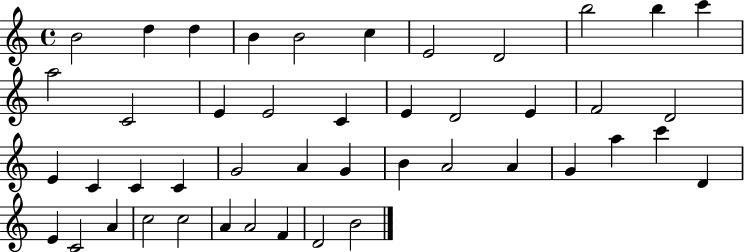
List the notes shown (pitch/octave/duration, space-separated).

B4/h D5/q D5/q B4/q B4/h C5/q E4/h D4/h B5/h B5/q C6/q A5/h C4/h E4/q E4/h C4/q E4/q D4/h E4/q F4/h D4/h E4/q C4/q C4/q C4/q G4/h A4/q G4/q B4/q A4/h A4/q G4/q A5/q C6/q D4/q E4/q C4/h A4/q C5/h C5/h A4/q A4/h F4/q D4/h B4/h